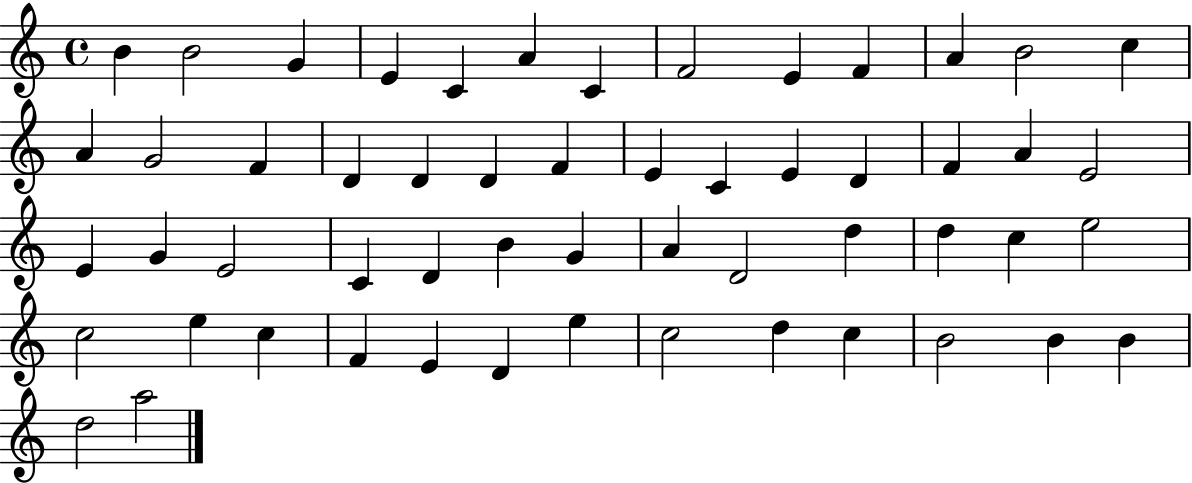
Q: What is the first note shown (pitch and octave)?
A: B4